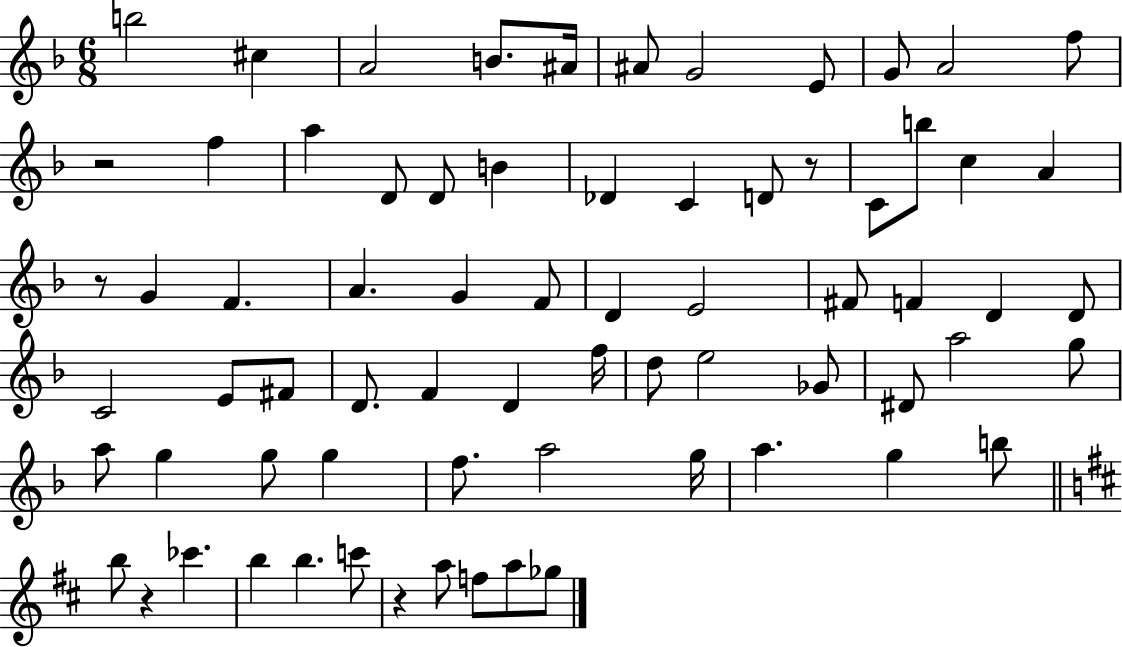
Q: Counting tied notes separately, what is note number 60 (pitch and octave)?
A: B5